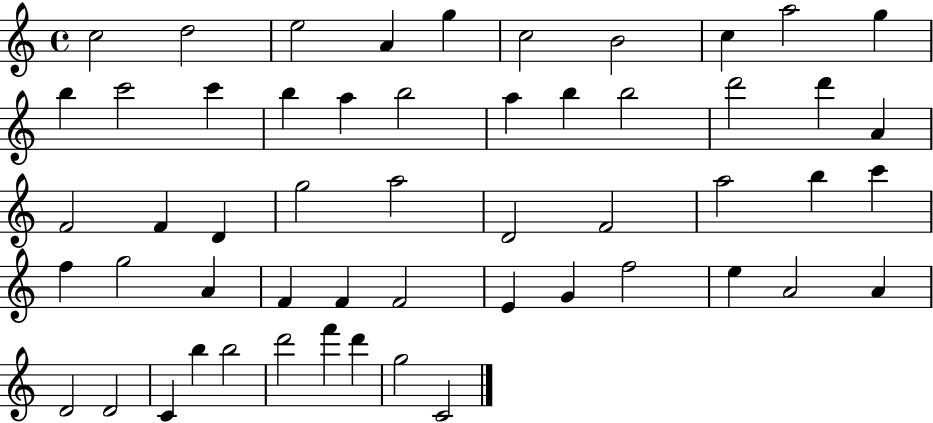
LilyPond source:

{
  \clef treble
  \time 4/4
  \defaultTimeSignature
  \key c \major
  c''2 d''2 | e''2 a'4 g''4 | c''2 b'2 | c''4 a''2 g''4 | \break b''4 c'''2 c'''4 | b''4 a''4 b''2 | a''4 b''4 b''2 | d'''2 d'''4 a'4 | \break f'2 f'4 d'4 | g''2 a''2 | d'2 f'2 | a''2 b''4 c'''4 | \break f''4 g''2 a'4 | f'4 f'4 f'2 | e'4 g'4 f''2 | e''4 a'2 a'4 | \break d'2 d'2 | c'4 b''4 b''2 | d'''2 f'''4 d'''4 | g''2 c'2 | \break \bar "|."
}